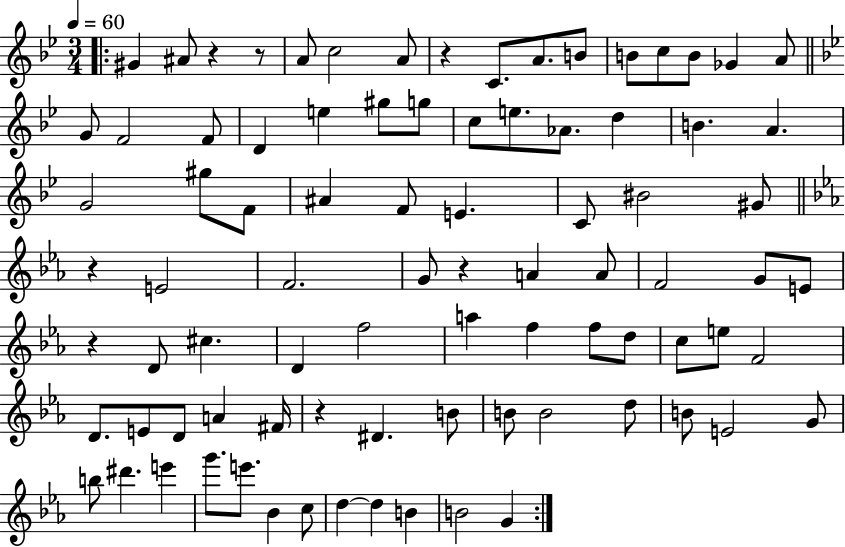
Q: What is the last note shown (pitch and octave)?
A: G4